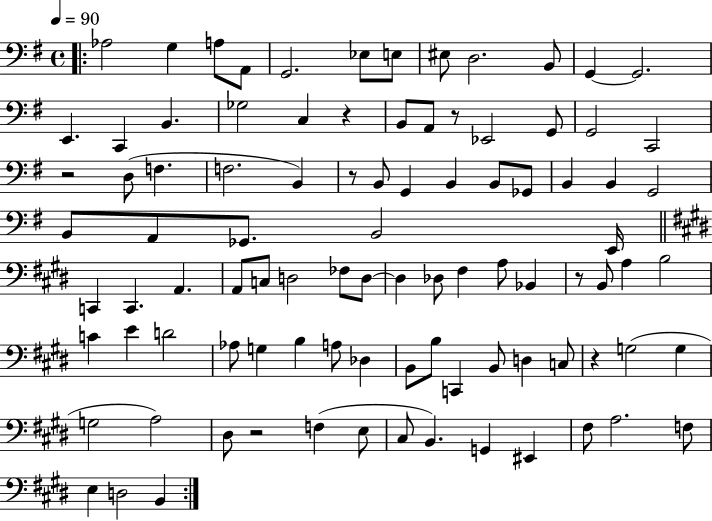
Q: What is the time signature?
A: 4/4